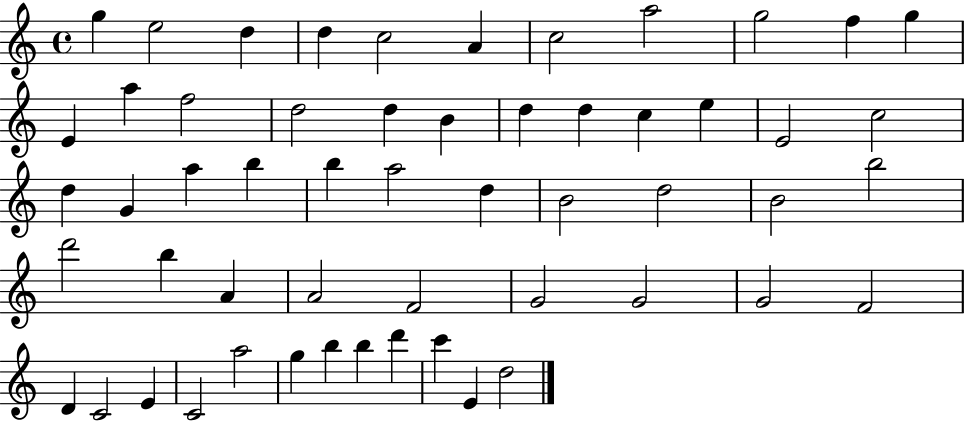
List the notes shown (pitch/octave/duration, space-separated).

G5/q E5/h D5/q D5/q C5/h A4/q C5/h A5/h G5/h F5/q G5/q E4/q A5/q F5/h D5/h D5/q B4/q D5/q D5/q C5/q E5/q E4/h C5/h D5/q G4/q A5/q B5/q B5/q A5/h D5/q B4/h D5/h B4/h B5/h D6/h B5/q A4/q A4/h F4/h G4/h G4/h G4/h F4/h D4/q C4/h E4/q C4/h A5/h G5/q B5/q B5/q D6/q C6/q E4/q D5/h